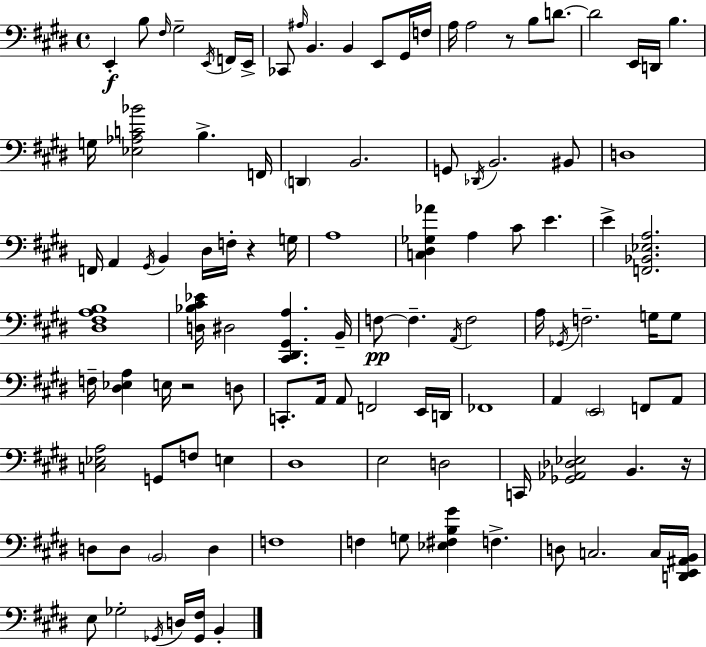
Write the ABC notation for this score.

X:1
T:
M:C
L:1/8
K:E clef=bass
!f!.E,,2 B, {F,/2} !tenuto!G,4 {/E,,/2} =F,,/2 !accent!E,,/2 | _C,, {^A,/2} B,,3 B,,2 E,, G,,/2 =F,/2 | A,/2 A,4 z B, =D3/2- | =D4 E,,/2 =D,,/2 B,3 |
=G,/2 [_E,_A,=C_B]4 !accent!=B,3 =F,,/2 | =D,,2 B,,6 | =G,, {/_D,,/2} B,,6 ^B,, | =D,8 |
=F,,/2 A,,2 {/G,,/2} B,,2 D,/2 .=F,/2 z2 =G,/2 | A,8 | [=C,D,_G,_A]2 =A,2 ^C E3 | !accent!E2 [=F,,_B,,_E,A,]6 |
[D,F,A,B,]8 | [=D,_B,C_E]/2 ^D,4 [C,,^D,,G,,A,]3 !tenuto!=B,,/2 | !pp!=F,- !tenuto!=F,3 {/A,,/2} =F,4 | A,/2 {/_G,,/2} !tenuto!=F,6 =G,/2 =G, |
!tenuto!=F,/2 [D,_E,A,]2 =E,/2 z4 =D, | .=C,,3/2 A,,/2 A,, =F,,4 E,,/2 =D,,/2 | _F,,8 | A,,2 E,,4 =F,, A,, |
[=C,_E,A,]4 =G,, =F, =E,2 | D,8 | E,4 =D,4 | =C,,/2 [_G,,_A,,_D,_E,]4 B,,3 z/2 |
=D, =D, B,,4 =D,2 | =F,8 | =F,2 =G, [_E,^F,B,^G]2 !accent!=F,3 | =D, =C,6 =C,/2 [=D,,E,,^A,,B,,]/2 |
E, ._G,4 {/_G,,/2} =D,/2 [_G,,F,]/2 .B,,2 |]